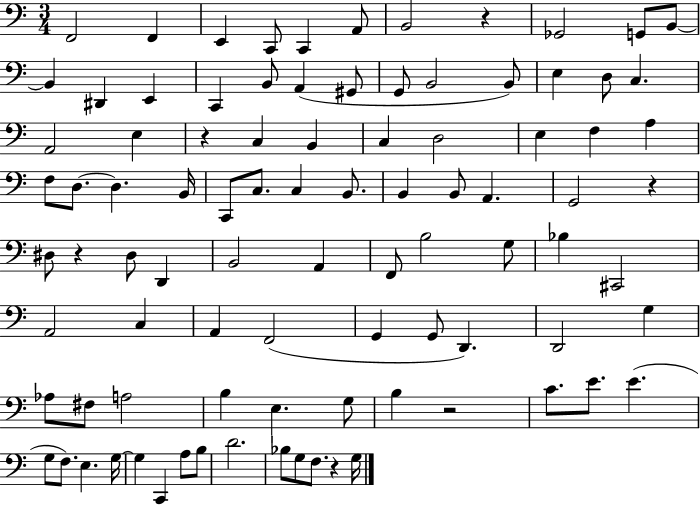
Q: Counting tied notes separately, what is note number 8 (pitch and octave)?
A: Gb2